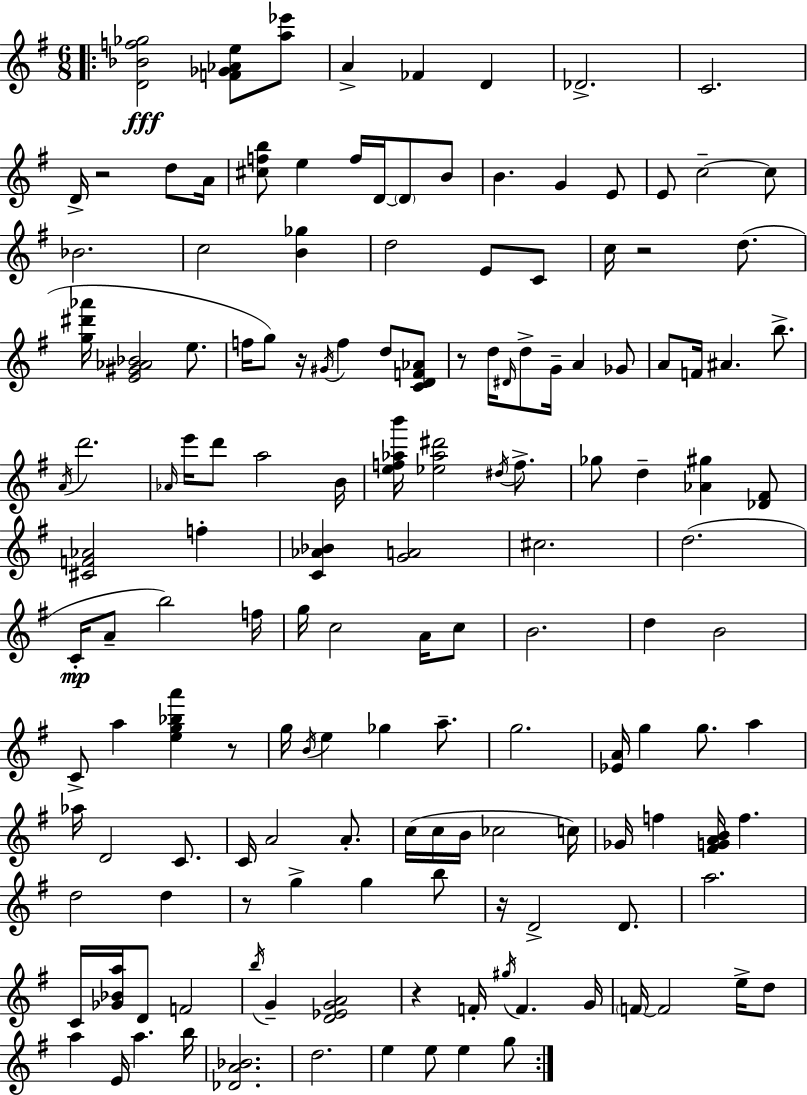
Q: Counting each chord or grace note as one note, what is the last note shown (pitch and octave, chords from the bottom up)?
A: G5